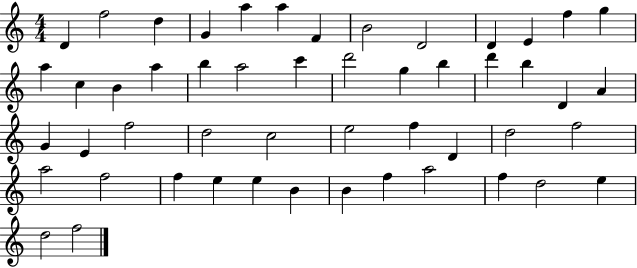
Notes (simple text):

D4/q F5/h D5/q G4/q A5/q A5/q F4/q B4/h D4/h D4/q E4/q F5/q G5/q A5/q C5/q B4/q A5/q B5/q A5/h C6/q D6/h G5/q B5/q D6/q B5/q D4/q A4/q G4/q E4/q F5/h D5/h C5/h E5/h F5/q D4/q D5/h F5/h A5/h F5/h F5/q E5/q E5/q B4/q B4/q F5/q A5/h F5/q D5/h E5/q D5/h F5/h